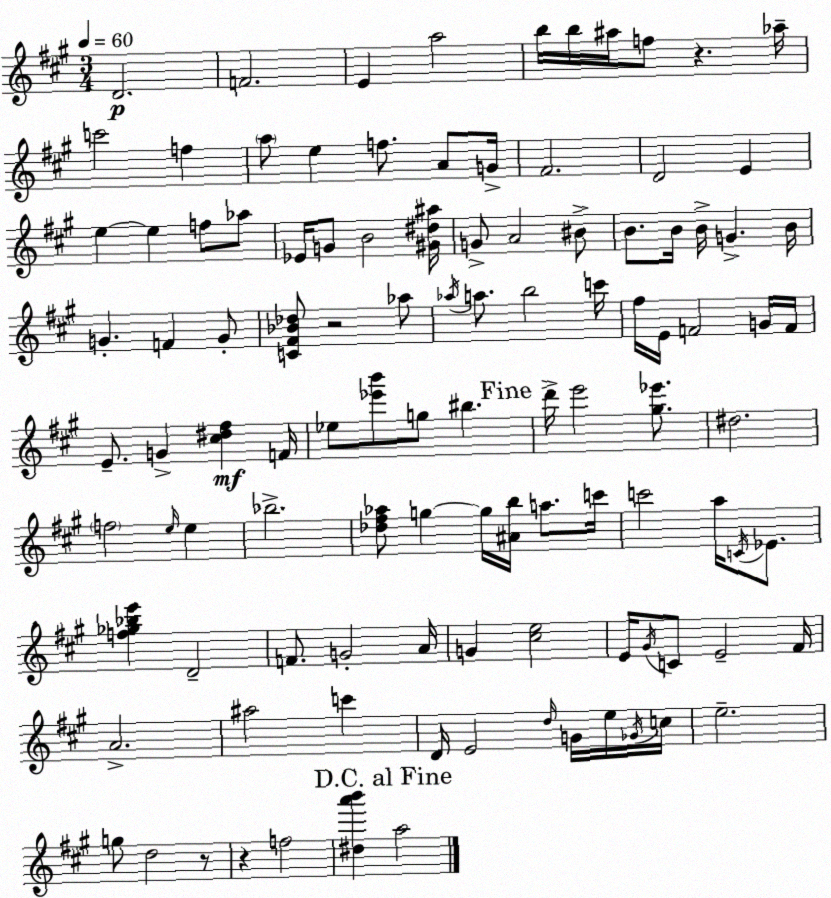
X:1
T:
M:3/4
L:1/8
Q:1/4=60
K:A
!p!D6 | =F6 | E2 a4 | b/2 b/2 ^a/2 =f z3 !tenuto!_a/2 |
=c'4 =f2 | a e2 =f3/2 A !accent!=G/2 | F6 | D4 E2 |
e2- e2 =f _a | _E/2 =G B4 [^G^d^a]/2 | !accent!=G A4 !accent!^B | B3/2 B/2 !accent!B/2 !accent!=G3 B/2 |
.=G3 =F2 .=G | [=CF_B_d] z4 _a | {/_a/2} =a3/2 b4 =c'/2 | f/2 E/2 =F4 =G/2 =F/2 |
!tenuto!E3/2 !accent!=G2 !mf![c^df]2 =F/2 | _e [_e'b'] =g ^b3 "^Fine"| !accent!d'/2 e'4 [g_e']3/2 | ^d6 |
=f4 {e/2} e2 | !accent!_b6 | [_df_a] =g2- =g/2 [^Ab]/2 =a3/2 =c'/2 | =c'4 a/2 {/=C/2} _E3/2 |
[=f_g_be']2 !tenuto!D4 | =F3/2 .=G4 A/2 | =G2 [ce]4 | E/2 {/G/2} =C !tenuto!E4 F/2 |
!accent!A6 | ^a4 =c'2 | D/2 E4 {d/2} =G/2 e/2 {/_G/2} =c/2 | !tenuto!e6 |
=g d4 z | z2 =f4 | [^da'b']2 a4 "^D.C. al Fine"|]